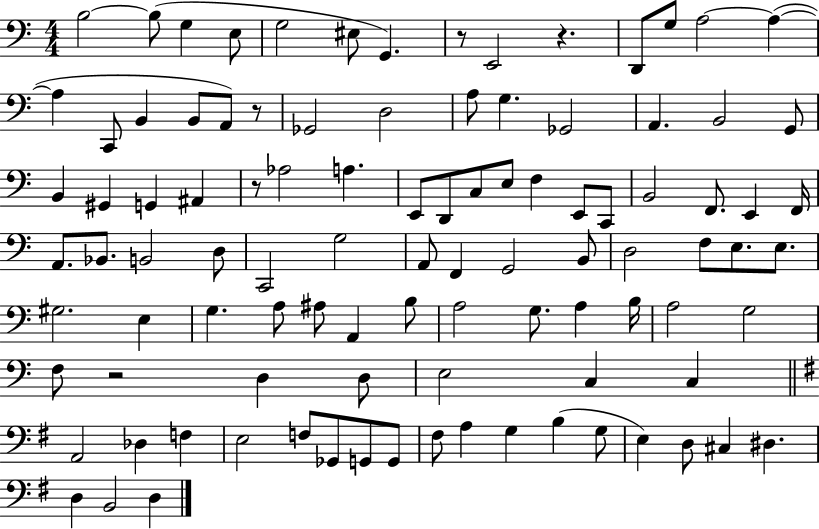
{
  \clef bass
  \numericTimeSignature
  \time 4/4
  \key c \major
  b2~ b8( g4 e8 | g2 eis8 g,4.) | r8 e,2 r4. | d,8 g8 a2~ a4~( | \break a4 c,8 b,4 b,8 a,8) r8 | ges,2 d2 | a8 g4. ges,2 | a,4. b,2 g,8 | \break b,4 gis,4 g,4 ais,4 | r8 aes2 a4. | e,8 d,8 c8 e8 f4 e,8 c,8 | b,2 f,8. e,4 f,16 | \break a,8. bes,8. b,2 d8 | c,2 g2 | a,8 f,4 g,2 b,8 | d2 f8 e8. e8. | \break gis2. e4 | g4. a8 ais8 a,4 b8 | a2 g8. a4 b16 | a2 g2 | \break f8 r2 d4 d8 | e2 c4 c4 | \bar "||" \break \key e \minor a,2 des4 f4 | e2 f8 ges,8 g,8 g,8 | fis8 a4 g4 b4( g8 | e4) d8 cis4 dis4. | \break d4 b,2 d4 | \bar "|."
}